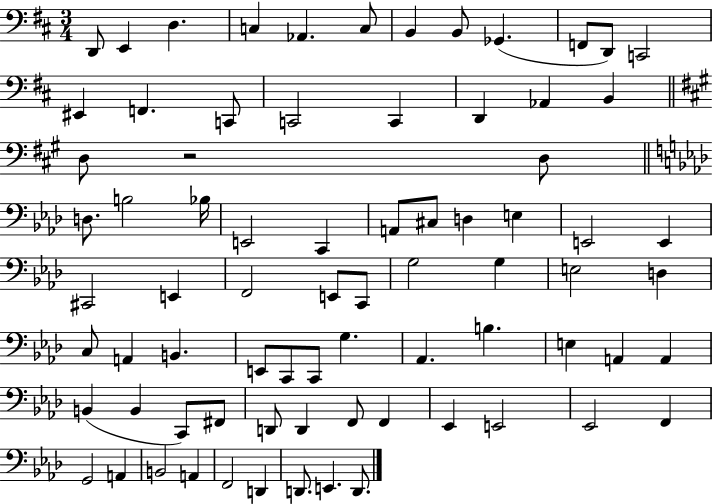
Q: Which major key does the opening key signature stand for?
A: D major